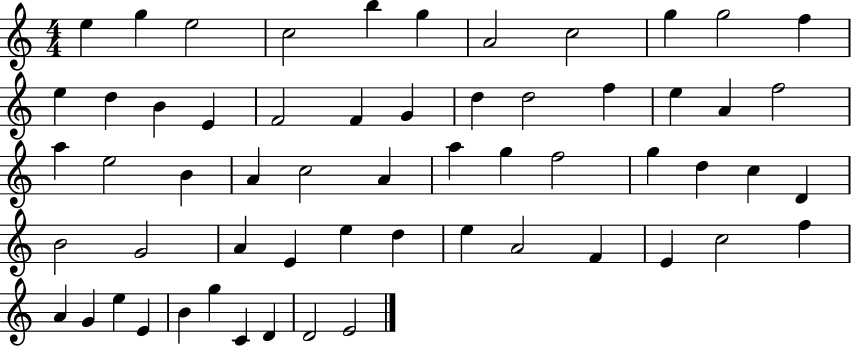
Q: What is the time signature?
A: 4/4